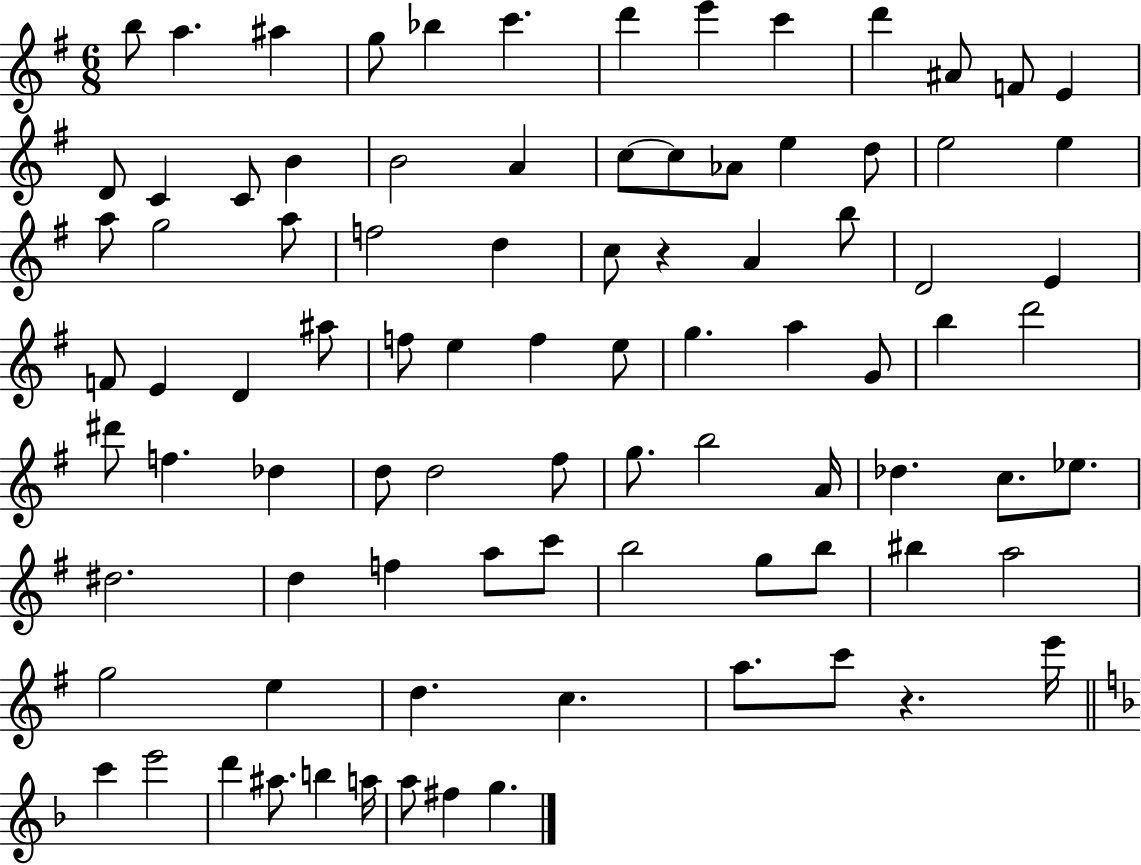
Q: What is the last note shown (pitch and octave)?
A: G5